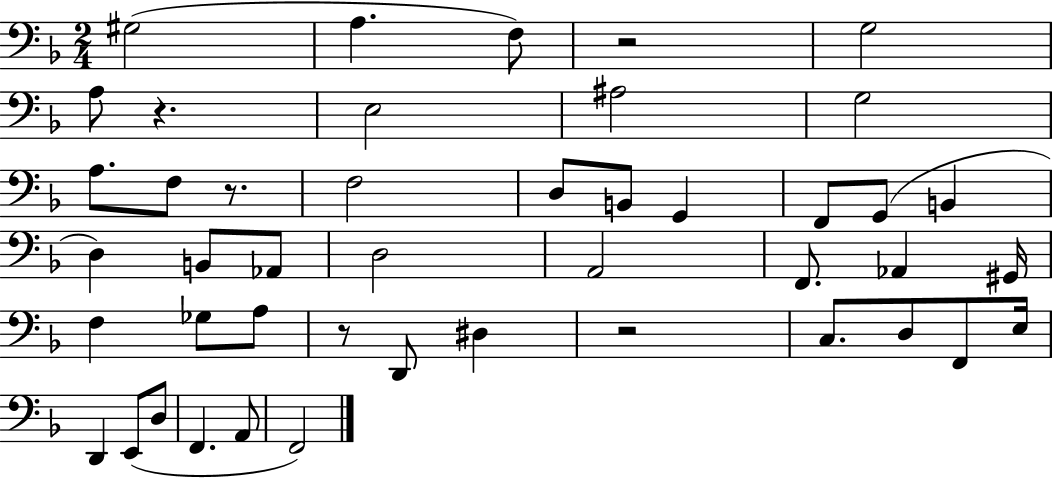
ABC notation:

X:1
T:
M:2/4
L:1/8
K:F clef=bass
(^G,4 | A,3 F,) | z4 | G,4 |
A, z3 | E,4 | ^A,4 | G,4 |
A,3/2 F, z3/2 | F,4 | D, =B,, G,,2 | F,, (G,, =B,,2 |
D,2) =B,, _A,, | D,4 | A,,4 | F,,3/2 _A,,2 ^G,,/2 |
F,2 _G, A, | z D,, ^D,2 | z4 | C,3/2 D, F,, E,/2 |
D,,2 (E,, D, | F,,3 A,, | F,,4) |]